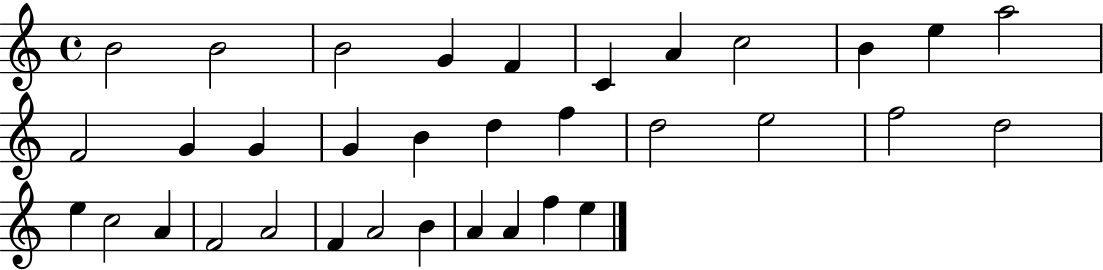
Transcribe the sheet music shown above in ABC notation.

X:1
T:
M:C
L:1/8
K:C
B4 B4 | B4 G2 F2 | C2 A2 c4 | B2 e2 a4 |
F4 G2 G2 | G2 B2 d2 f2 | d4 e4 | f4 d4 |
e2 c4 A2 | F4 A4 | F2 A4 B2 | A2 A2 f2 e2 |]